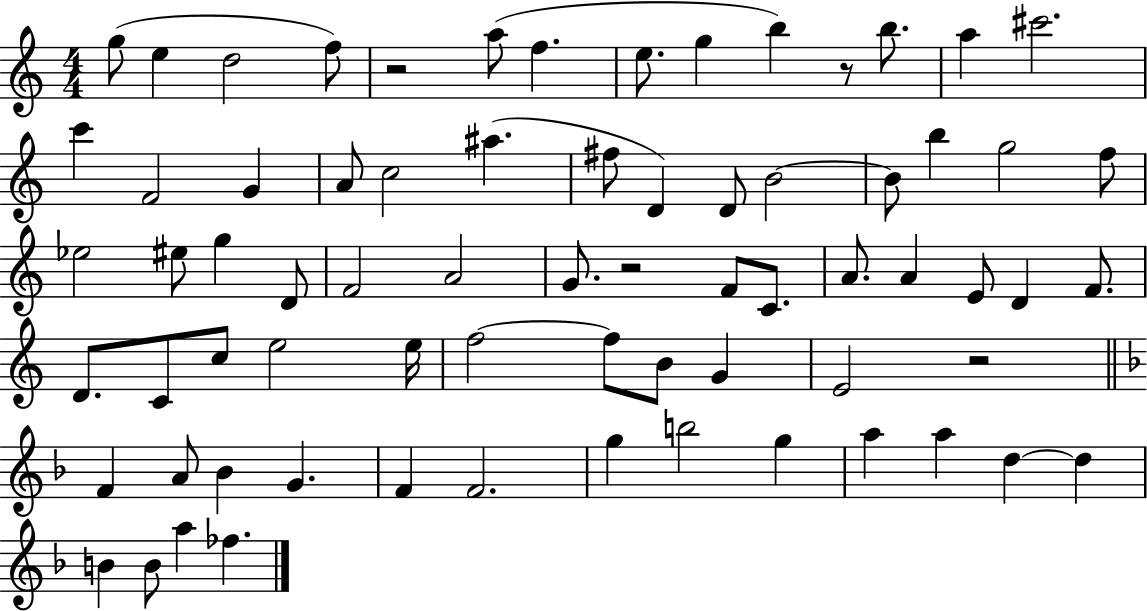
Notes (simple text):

G5/e E5/q D5/h F5/e R/h A5/e F5/q. E5/e. G5/q B5/q R/e B5/e. A5/q C#6/h. C6/q F4/h G4/q A4/e C5/h A#5/q. F#5/e D4/q D4/e B4/h B4/e B5/q G5/h F5/e Eb5/h E#5/e G5/q D4/e F4/h A4/h G4/e. R/h F4/e C4/e. A4/e. A4/q E4/e D4/q F4/e. D4/e. C4/e C5/e E5/h E5/s F5/h F5/e B4/e G4/q E4/h R/h F4/q A4/e Bb4/q G4/q. F4/q F4/h. G5/q B5/h G5/q A5/q A5/q D5/q D5/q B4/q B4/e A5/q Fb5/q.